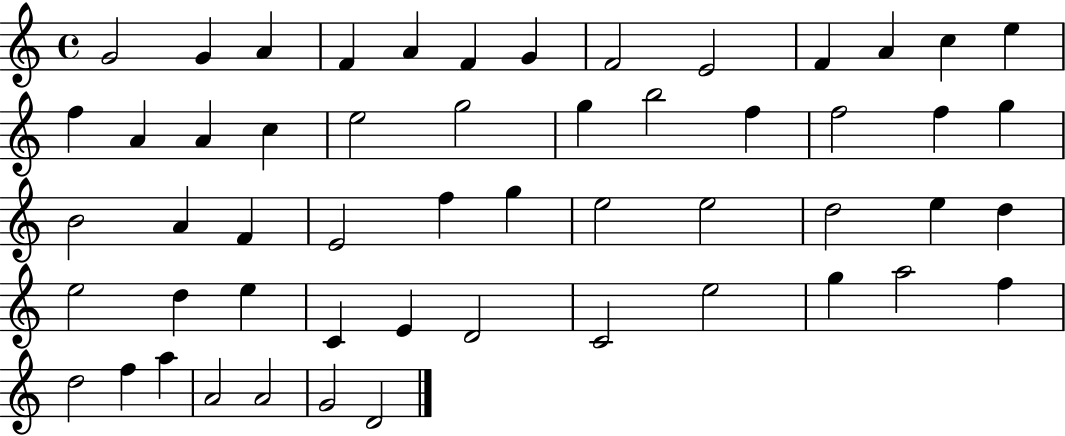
X:1
T:
M:C
L:1/8
K:C
G4 G2 A2 | F2 A2 F2 G2 | F4 E4 | F2 A2 c2 e2 |
f2 A2 A2 c2 | e4 g4 | g2 b4 f2 | f4 f2 g2 |
B4 A2 F2 | E4 f2 g2 | e4 e4 | d4 e2 d2 |
e4 d2 e2 | C2 E2 D4 | C4 e4 | g2 a4 f2 |
d4 f2 a2 | A4 A4 | G4 D4 |]